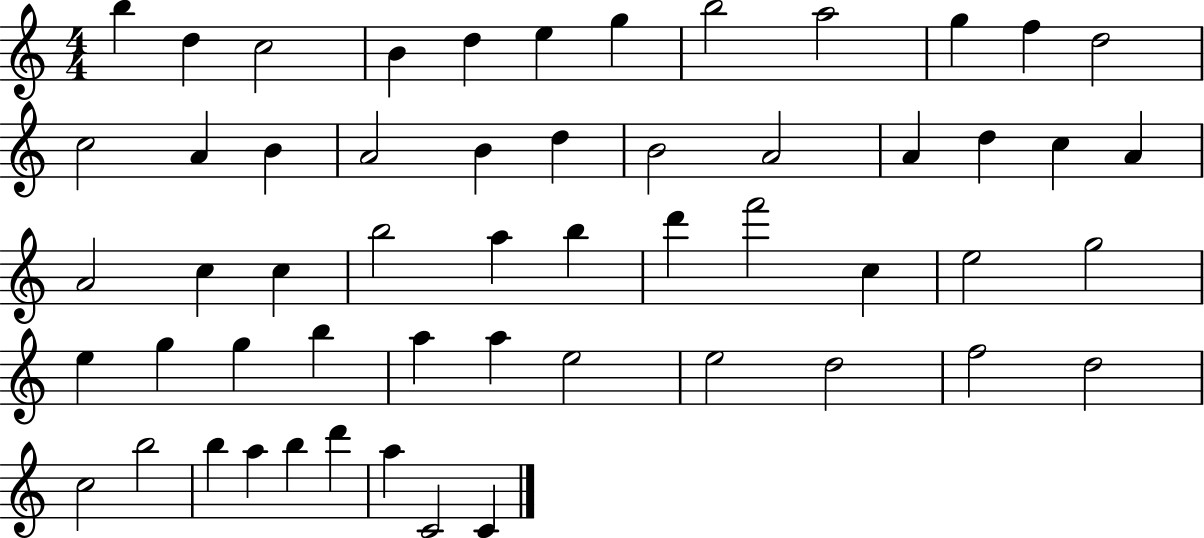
{
  \clef treble
  \numericTimeSignature
  \time 4/4
  \key c \major
  b''4 d''4 c''2 | b'4 d''4 e''4 g''4 | b''2 a''2 | g''4 f''4 d''2 | \break c''2 a'4 b'4 | a'2 b'4 d''4 | b'2 a'2 | a'4 d''4 c''4 a'4 | \break a'2 c''4 c''4 | b''2 a''4 b''4 | d'''4 f'''2 c''4 | e''2 g''2 | \break e''4 g''4 g''4 b''4 | a''4 a''4 e''2 | e''2 d''2 | f''2 d''2 | \break c''2 b''2 | b''4 a''4 b''4 d'''4 | a''4 c'2 c'4 | \bar "|."
}